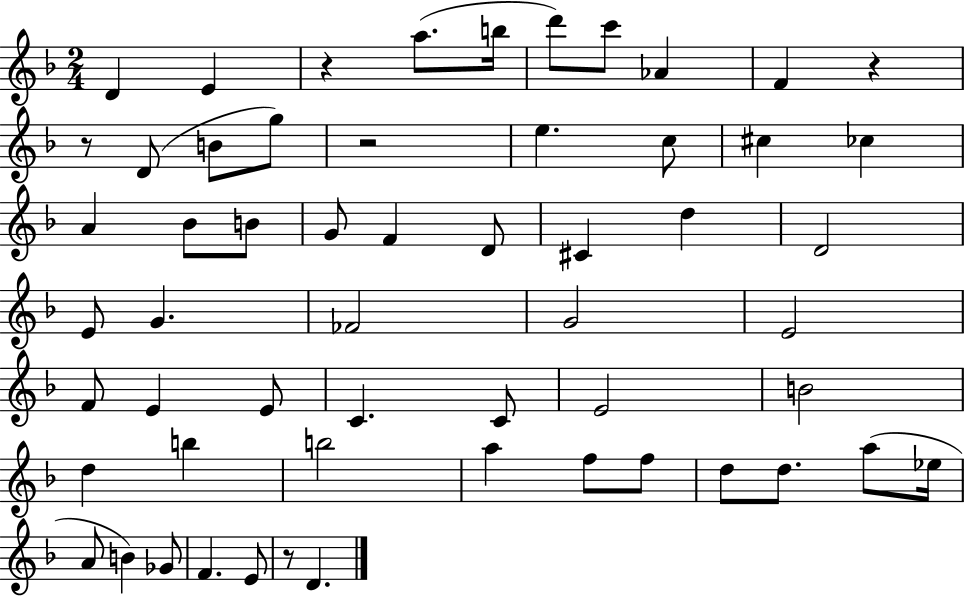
{
  \clef treble
  \numericTimeSignature
  \time 2/4
  \key f \major
  d'4 e'4 | r4 a''8.( b''16 | d'''8) c'''8 aes'4 | f'4 r4 | \break r8 d'8( b'8 g''8) | r2 | e''4. c''8 | cis''4 ces''4 | \break a'4 bes'8 b'8 | g'8 f'4 d'8 | cis'4 d''4 | d'2 | \break e'8 g'4. | fes'2 | g'2 | e'2 | \break f'8 e'4 e'8 | c'4. c'8 | e'2 | b'2 | \break d''4 b''4 | b''2 | a''4 f''8 f''8 | d''8 d''8. a''8( ees''16 | \break a'8 b'4) ges'8 | f'4. e'8 | r8 d'4. | \bar "|."
}